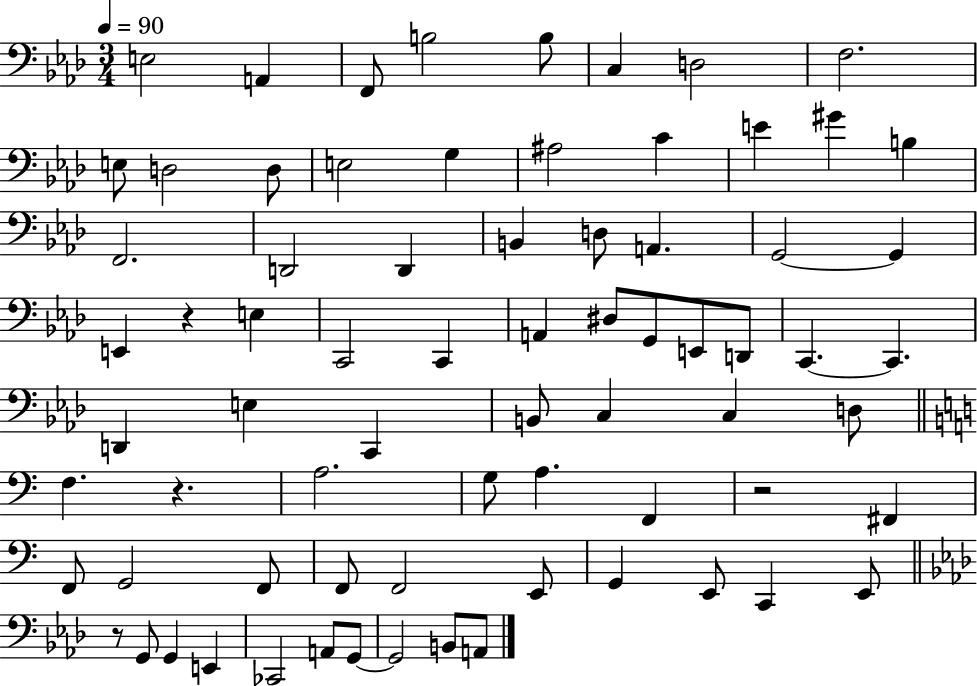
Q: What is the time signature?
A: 3/4